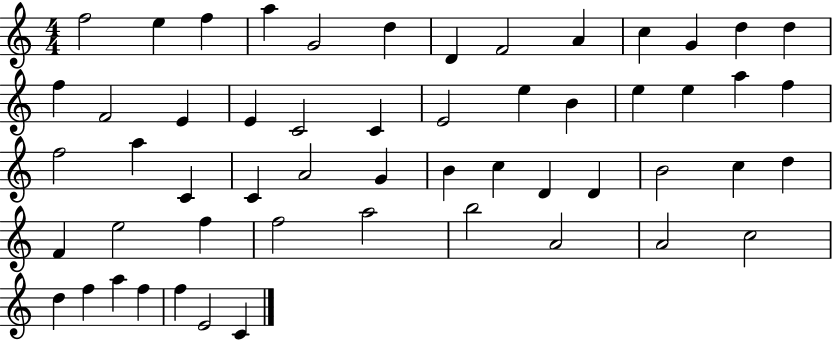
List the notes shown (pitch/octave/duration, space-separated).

F5/h E5/q F5/q A5/q G4/h D5/q D4/q F4/h A4/q C5/q G4/q D5/q D5/q F5/q F4/h E4/q E4/q C4/h C4/q E4/h E5/q B4/q E5/q E5/q A5/q F5/q F5/h A5/q C4/q C4/q A4/h G4/q B4/q C5/q D4/q D4/q B4/h C5/q D5/q F4/q E5/h F5/q F5/h A5/h B5/h A4/h A4/h C5/h D5/q F5/q A5/q F5/q F5/q E4/h C4/q